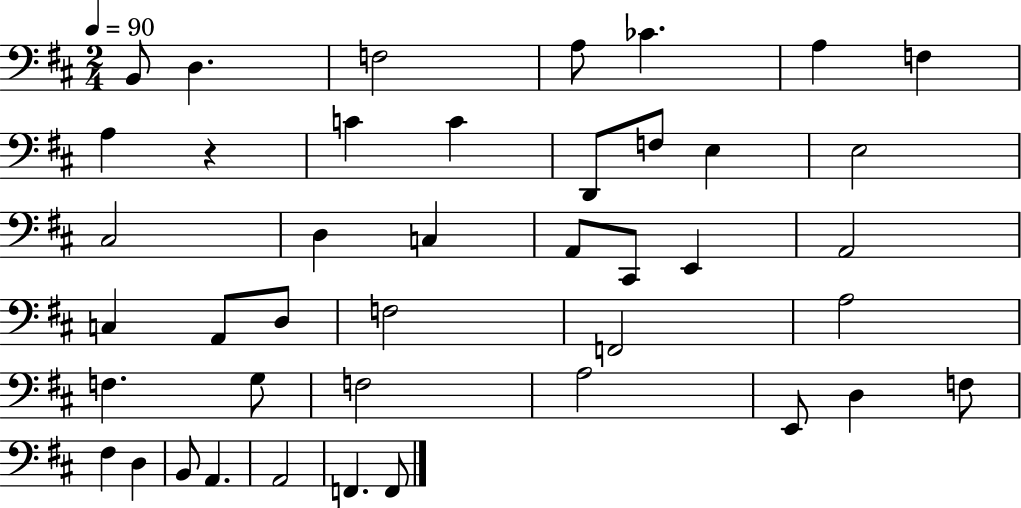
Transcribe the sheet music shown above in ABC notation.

X:1
T:
M:2/4
L:1/8
Q:1/4=90
K:D clef=bass
B,, D,3 | =F,4 | A, _C3 | A,2 =F,2 |
A,2 z2 | =C2 =C2 | D,, =F, E,2 | E,4 |
C,4 | D,2 =C,2 | A,, C,, E,,2 | A,,4 |
=C,2 A,, D, | =F,4 | =F,,4 | A,4 |
=F,3 G, | =F,4 | A,4 | E,, D,2 =F, |
F,2 D,2 | B,, A,,3 | A,,4 | =F,,3 =F,, |]